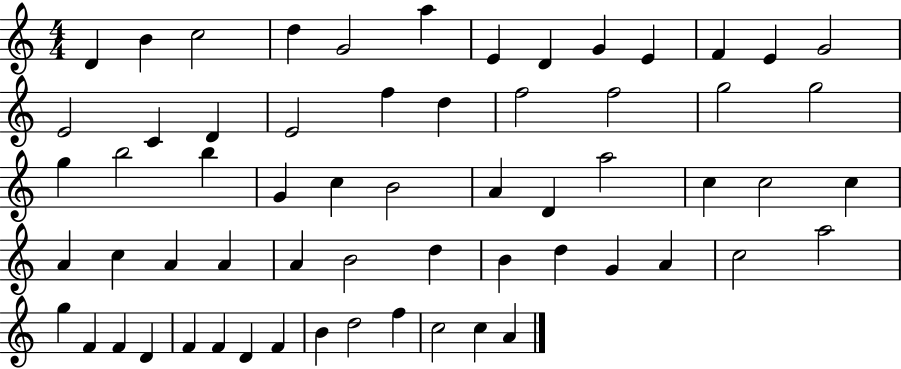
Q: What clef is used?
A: treble